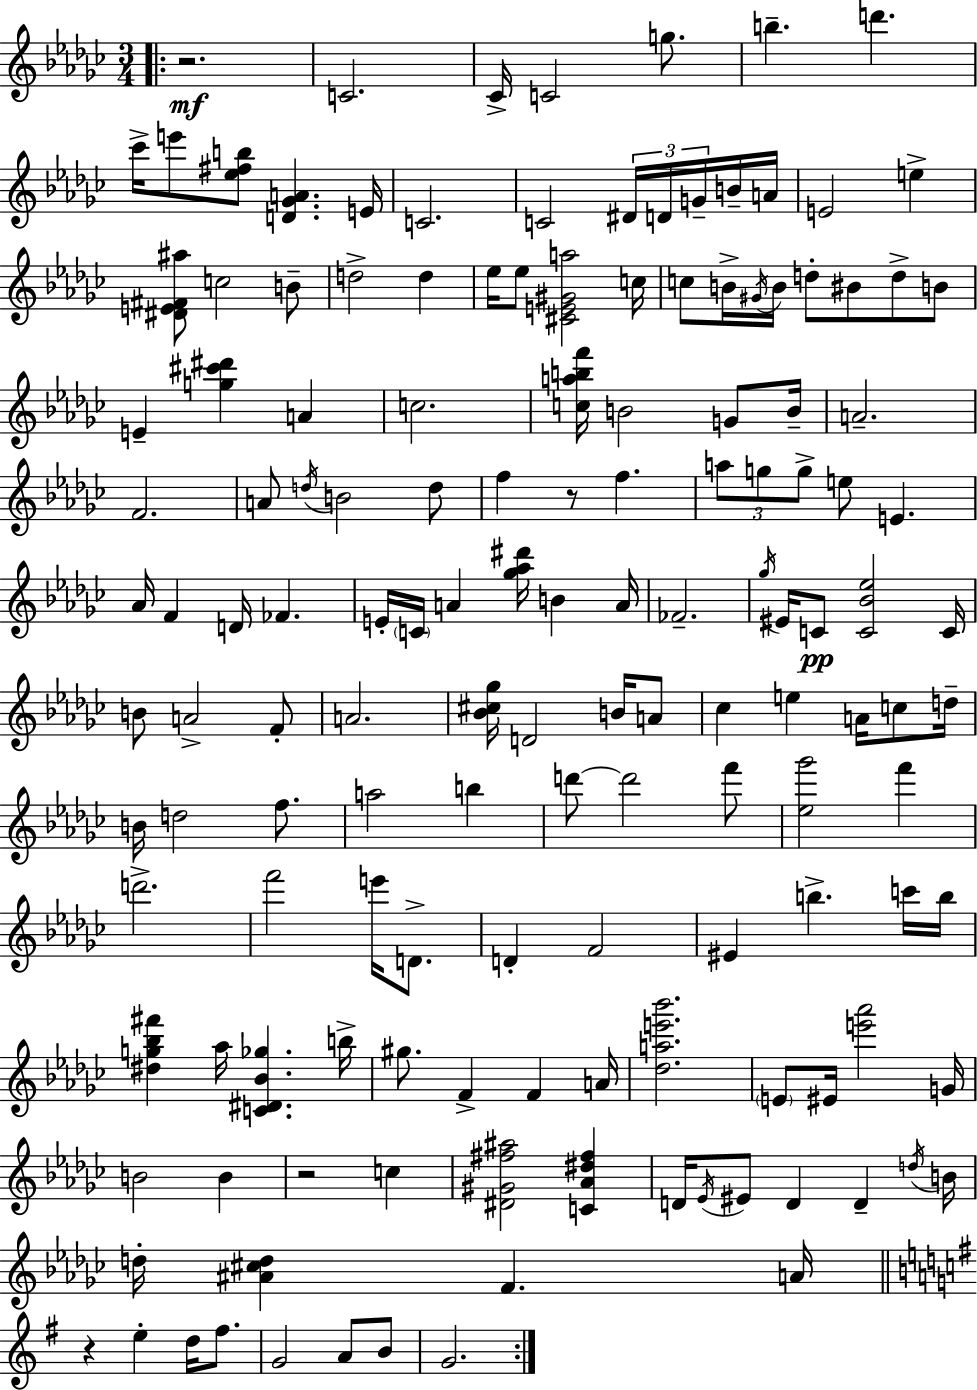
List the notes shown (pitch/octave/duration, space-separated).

R/h. C4/h. Cb4/s C4/h G5/e. B5/q. D6/q. Cb6/s E6/e [Eb5,F#5,B5]/e [D4,Gb4,A4]/q. E4/s C4/h. C4/h 3(D#4/s D4/s G4/s) B4/s A4/s E4/h E5/q [D#4,E4,F#4,A#5]/e C5/h B4/e D5/h D5/q Eb5/s Eb5/e [C#4,E4,G#4,A5]/h C5/s C5/e B4/s {G#4/s} B4/s D5/e B#4/e D5/e B4/e E4/q [G5,C#6,D#6]/q A4/q C5/h. [C5,A5,B5,F6]/s B4/h G4/e B4/s A4/h. F4/h. A4/e {D5/s} B4/h D5/e F5/q R/e F5/q. 3(A5/e G5/e G5/e) E5/e E4/q. Ab4/s F4/q D4/s Fb4/q. E4/s C4/s A4/q [Gb5,Ab5,D#6]/s B4/q A4/s Fb4/h. {Gb5/s} E#4/s C4/e [C4,Bb4,Eb5]/h C4/s B4/e A4/h F4/e A4/h. [Bb4,C#5,Gb5]/s D4/h B4/s A4/e Cb5/q E5/q A4/s C5/e D5/s B4/s D5/h F5/e. A5/h B5/q D6/e D6/h F6/e [Eb5,Gb6]/h F6/q D6/h. F6/h E6/s D4/e. D4/q F4/h E#4/q B5/q. C6/s B5/s [D#5,G5,Bb5,F#6]/q Ab5/s [C4,D#4,Bb4,Gb5]/q. B5/s G#5/e. F4/q F4/q A4/s [Db5,A5,E6,Bb6]/h. E4/e E#4/s [E6,Ab6]/h G4/s B4/h B4/q R/h C5/q [D#4,G#4,F#5,A#5]/h [C4,Ab4,D#5,F#5]/q D4/s {Eb4/s} E#4/e D4/q D4/q {D5/s} B4/s D5/s [A#4,C#5,D5]/q F4/q. A4/s R/q E5/q D5/s F#5/e. G4/h A4/e B4/e G4/h.